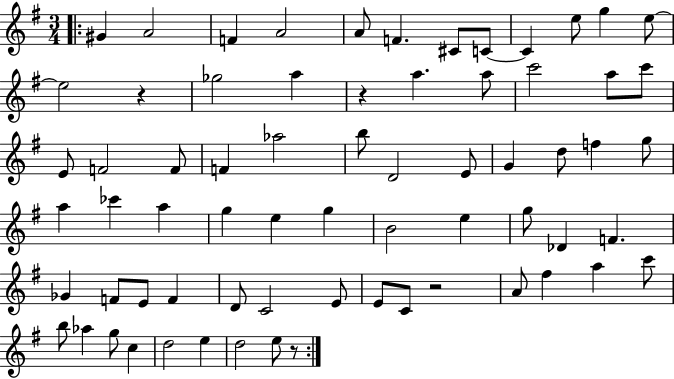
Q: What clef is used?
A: treble